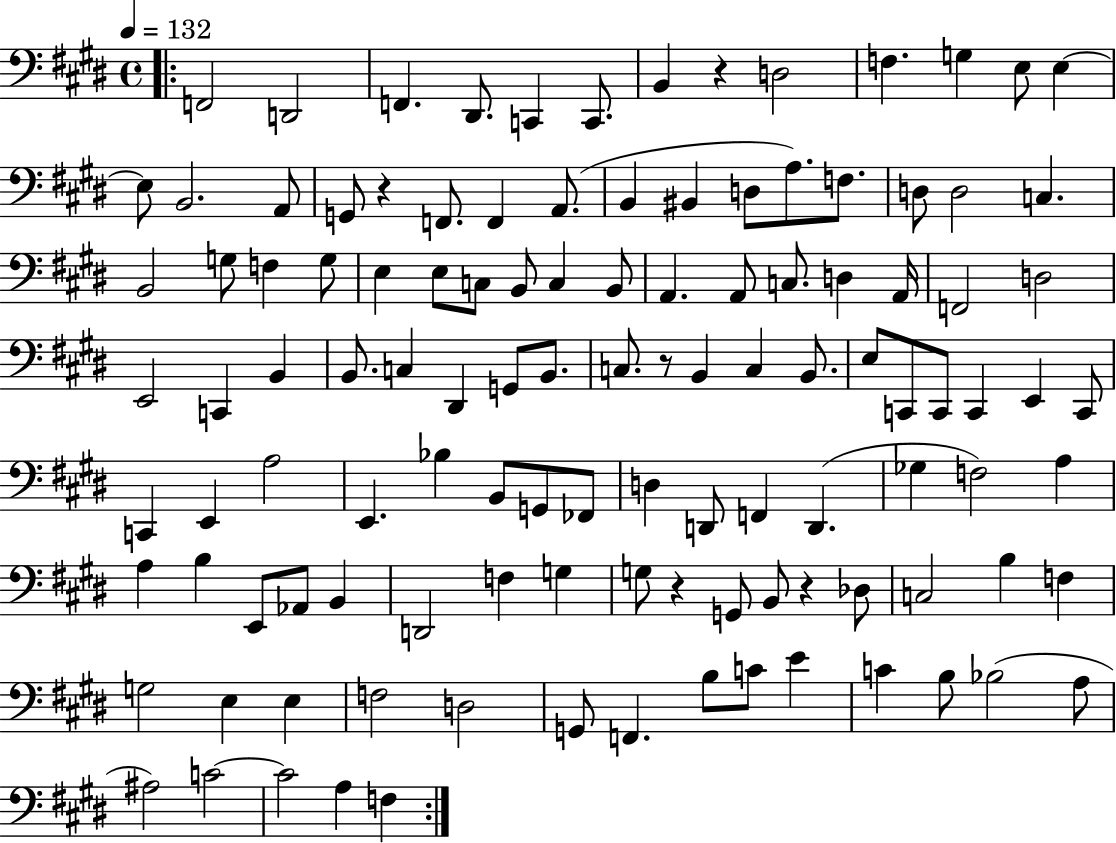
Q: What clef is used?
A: bass